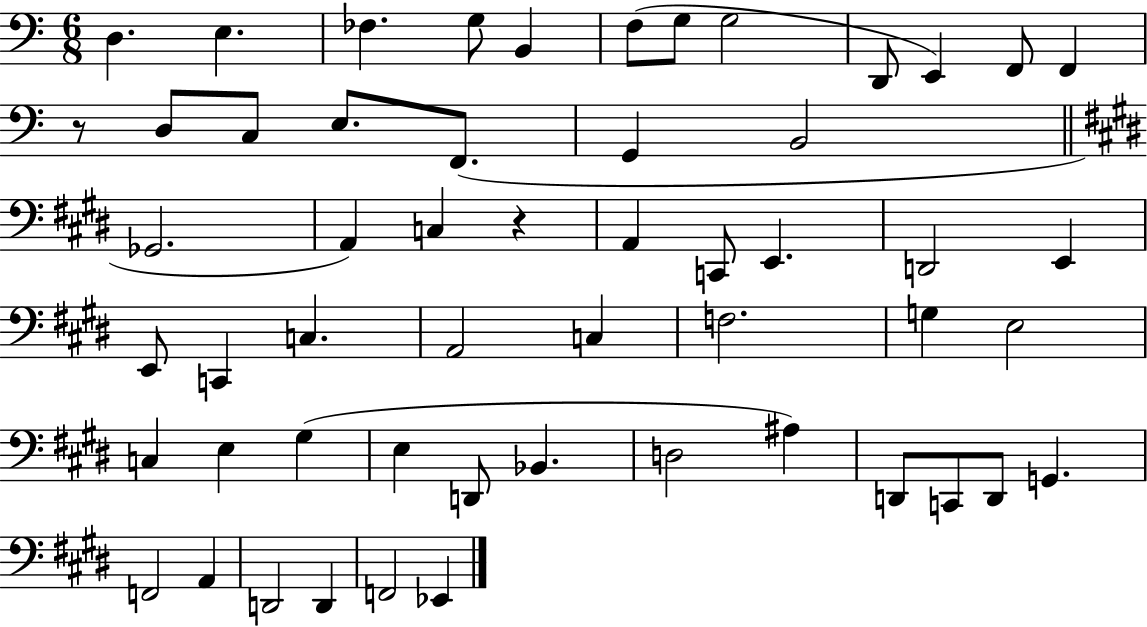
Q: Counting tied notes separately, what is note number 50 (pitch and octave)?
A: D2